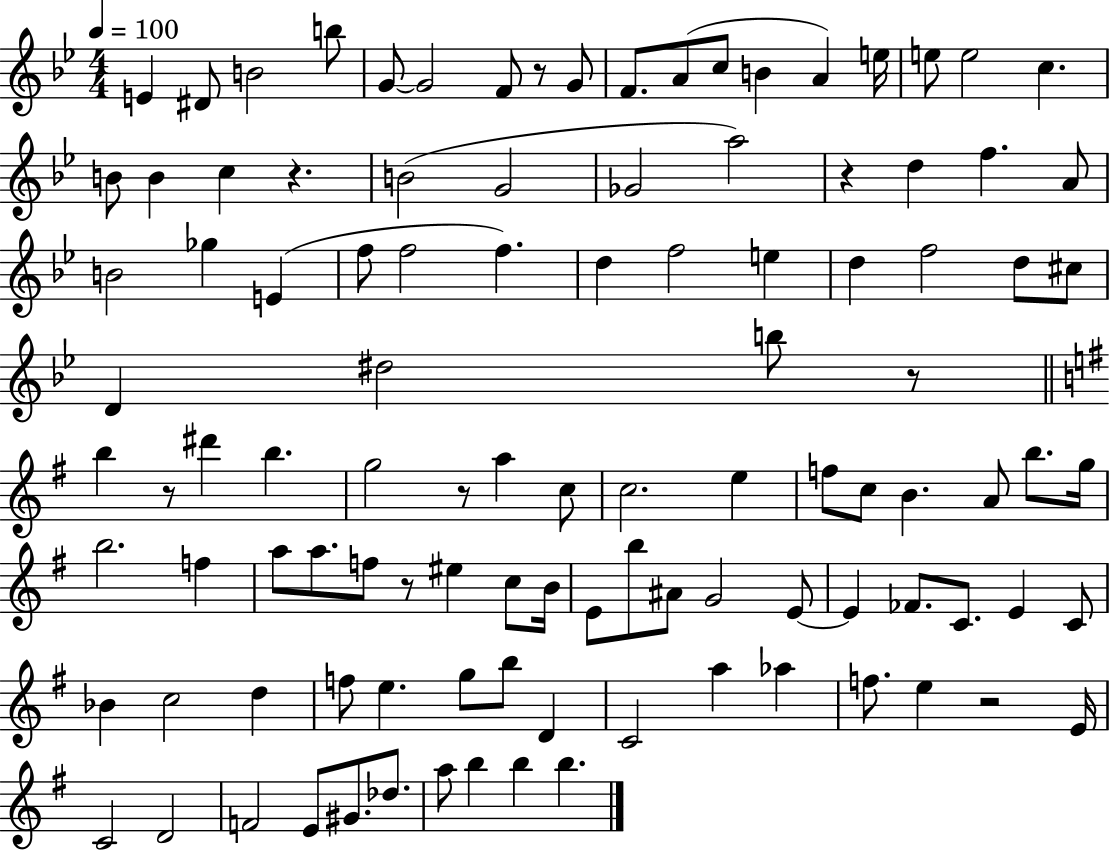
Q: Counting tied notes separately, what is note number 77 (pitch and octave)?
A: C5